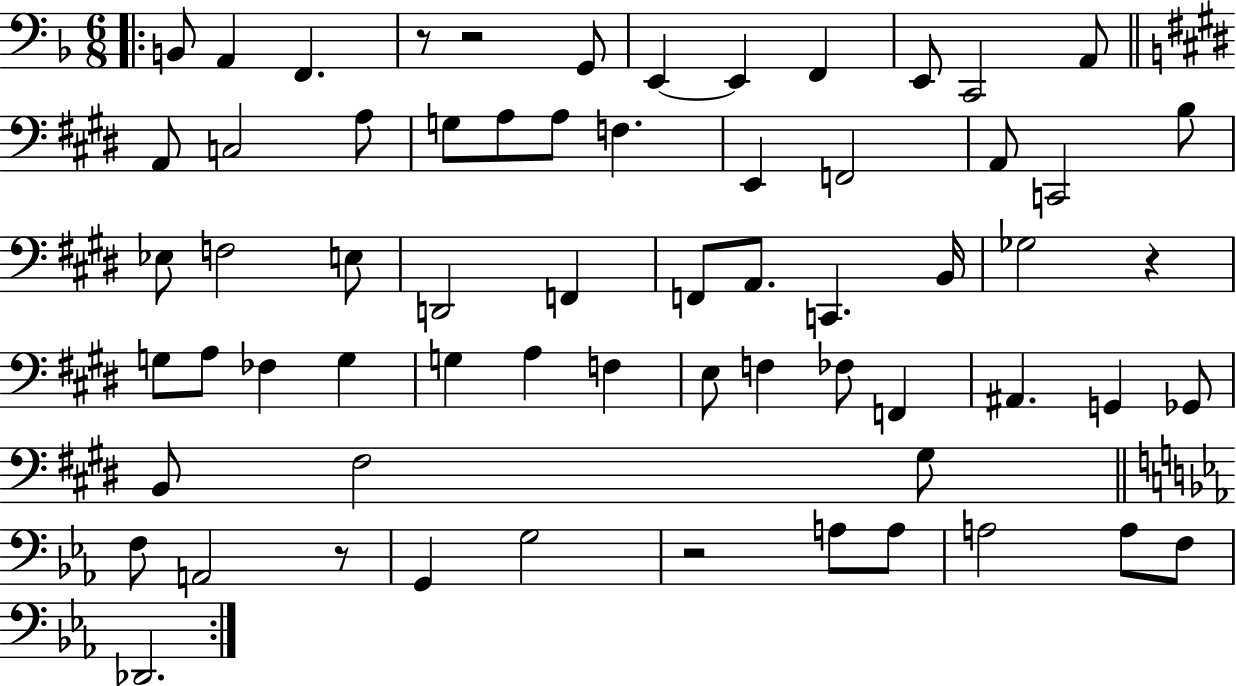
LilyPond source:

{
  \clef bass
  \numericTimeSignature
  \time 6/8
  \key f \major
  \repeat volta 2 { \bar ".|:" b,8 a,4 f,4. | r8 r2 g,8 | e,4~ e,4 f,4 | e,8 c,2 a,8 | \break \bar "||" \break \key e \major a,8 c2 a8 | g8 a8 a8 f4. | e,4 f,2 | a,8 c,2 b8 | \break ees8 f2 e8 | d,2 f,4 | f,8 a,8. c,4. b,16 | ges2 r4 | \break g8 a8 fes4 g4 | g4 a4 f4 | e8 f4 fes8 f,4 | ais,4. g,4 ges,8 | \break b,8 fis2 gis8 | \bar "||" \break \key ees \major f8 a,2 r8 | g,4 g2 | r2 a8 a8 | a2 a8 f8 | \break des,2. | }
}